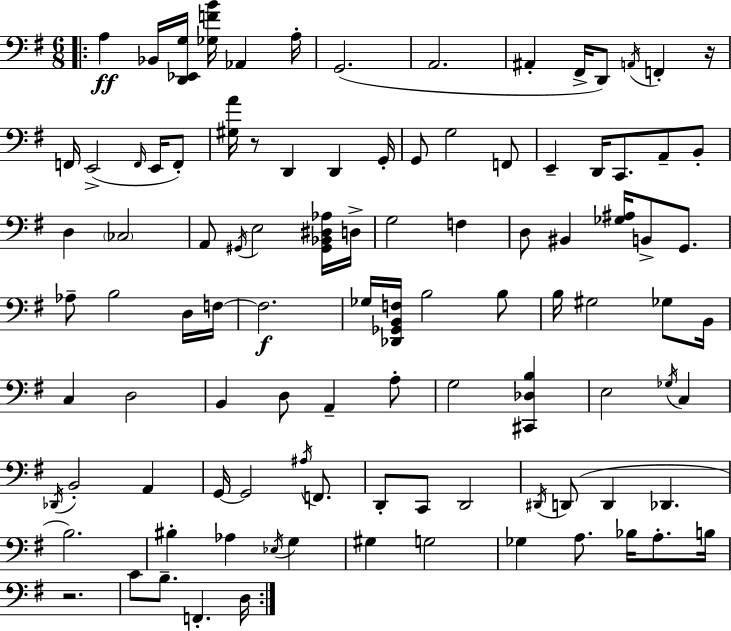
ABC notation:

X:1
T:
M:6/8
L:1/8
K:G clef=bass
|: !ff!A,2 _B,,/2 [D,,_E,,G,]/2 [_G,=F=B]/2 _A,,2 .=A,/2 | (G,,6 | A,,6 | .^A,,2 !accent!F,,/2 D,,) {/=A,,/2} .=F,,2 z/2 |
=F,,/2 (!accent!E,,4 {=F,,/2} E,,/2 .=F,,) | [^G,A]/2 z D,,2 D,,2 .=G,,/2 | G,, G,4 =F,, | !tenuto!E,,2 D,,/2 C,,3/2 !tenuto!A,, .B,, |
D,2 _C,4 | A,, {/^G,,/2} E,4 [^G,,_B,,^D,_A,]/2 !accent!=D,/2 | G,4 =F,2 | D, ^B,,2 [_G,^A,]/2 !accent!=B,, =G,,3/2 |
!tenuto!_A, B,4 D,/2 =F,/2- | !f!=F,6 | _G,/2 [_D,,_G,,B,,=F,]/2 B,4 B, | B,/2 ^G,4 _G, B,,/2 |
C,2 D,4 | B,,2 D, !tenuto!A,,2 .A, | G,4 [^C,,_D,B,]2 | E,4 {/_G,/2} C,2 |
{/_D,,/2} .B,,4 A,,2 | G,,/2- G,,4 {/^A,/2} =F,,3/2 | .D,, C,, D,,4 | {/^D,,/2} (=D,, =D,,2 _D,,3 |
B,6) | .^B,2 _A,2 {/_E,/2} G,2 | ^G,2 =G,4 | _G,2 A,3/2 _B,/2 .A,3/2 =B,/2 |
z6 | C !tenuto!B,3/2 .=F,,3 D,/2 :|